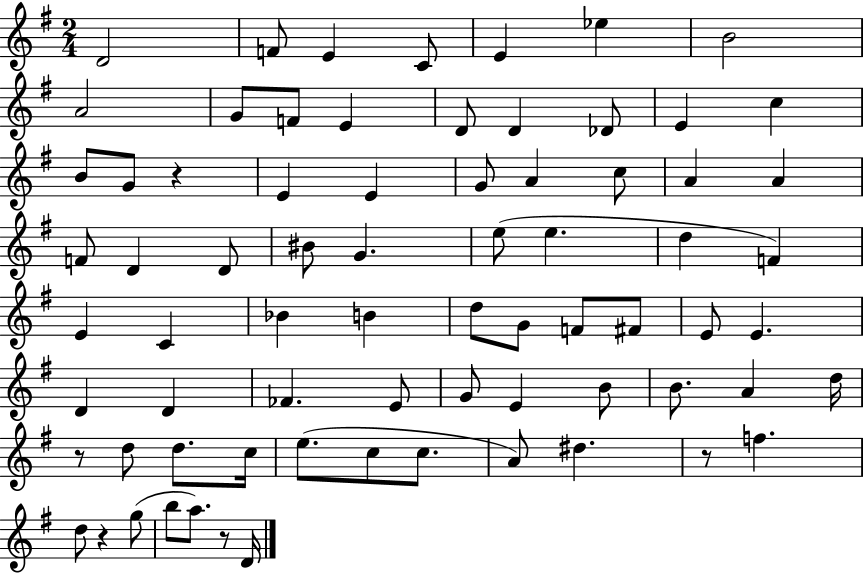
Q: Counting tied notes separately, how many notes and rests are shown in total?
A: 73